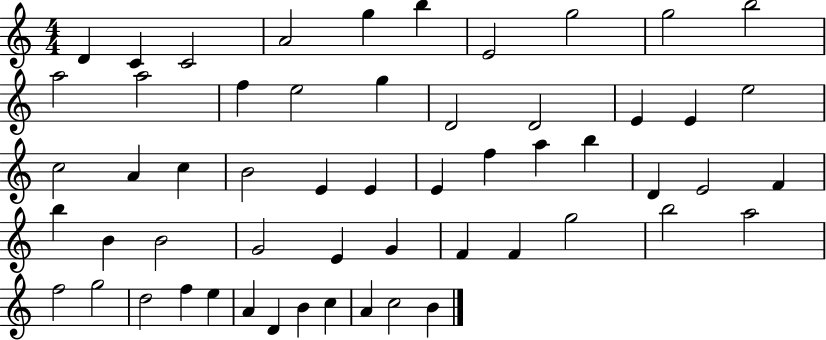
{
  \clef treble
  \numericTimeSignature
  \time 4/4
  \key c \major
  d'4 c'4 c'2 | a'2 g''4 b''4 | e'2 g''2 | g''2 b''2 | \break a''2 a''2 | f''4 e''2 g''4 | d'2 d'2 | e'4 e'4 e''2 | \break c''2 a'4 c''4 | b'2 e'4 e'4 | e'4 f''4 a''4 b''4 | d'4 e'2 f'4 | \break b''4 b'4 b'2 | g'2 e'4 g'4 | f'4 f'4 g''2 | b''2 a''2 | \break f''2 g''2 | d''2 f''4 e''4 | a'4 d'4 b'4 c''4 | a'4 c''2 b'4 | \break \bar "|."
}